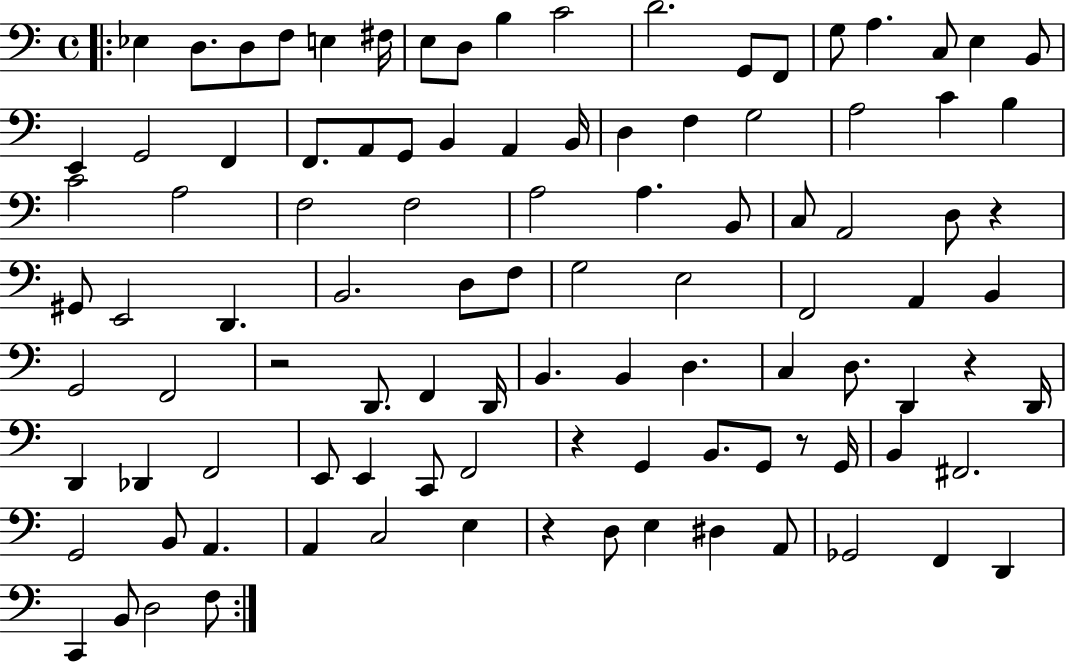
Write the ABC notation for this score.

X:1
T:
M:C
L:1/8
K:C clef=bass
|: _E,2 D,3/2 D, F, =E,2 ^F,/2 | E, D, B,2 C4 | D6 G,, F,, | G, A,3 C, E,2 B,, |
E,,2 G,,4 F,,2 | F,,3/2 A,, G,, B,,2 A,,2 B,,/2 | D,2 F,2 G,4 | A,4 C2 B,2 |
C4 A,4 | F,4 F,4 | A,4 A,3 B,, | C, A,,4 D, z2 |
^G,, E,,4 D,,3 | B,,6 D, F, | G,4 E,4 | F,,4 A,,2 B,,2 |
G,,4 F,,4 | z4 D,,3/2 F,,2 D,,/2 | B,,3 B,,2 D,3 | C,2 D,3/2 D,,2 z2 D,,/2 |
D,,2 _D,,2 F,,4 | E,, E,,2 C,, F,,4 | z2 G,,2 B,,3/2 G,, z G,,/2 | B,,2 ^F,,6 |
G,,4 B,, A,,3 | A,,2 C,4 E,2 | z2 D, E,2 ^D,2 A,, | _G,,4 F,,2 D,,2 |
C,,2 B,, D,4 F, :|